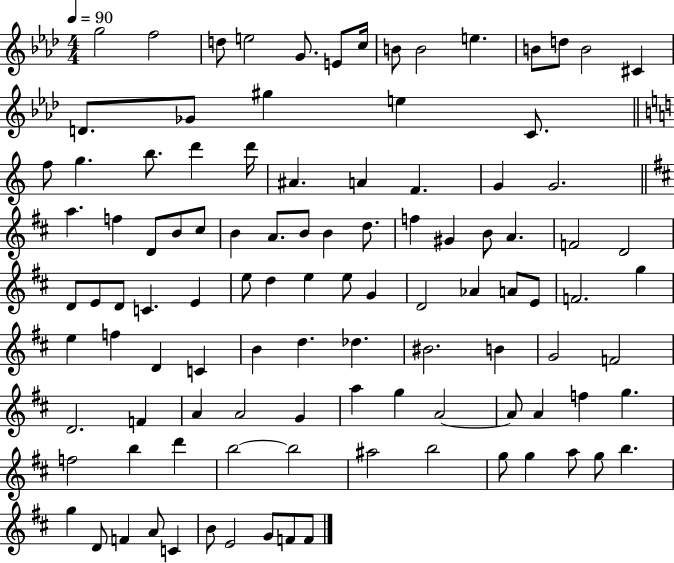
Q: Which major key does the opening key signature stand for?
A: Ab major